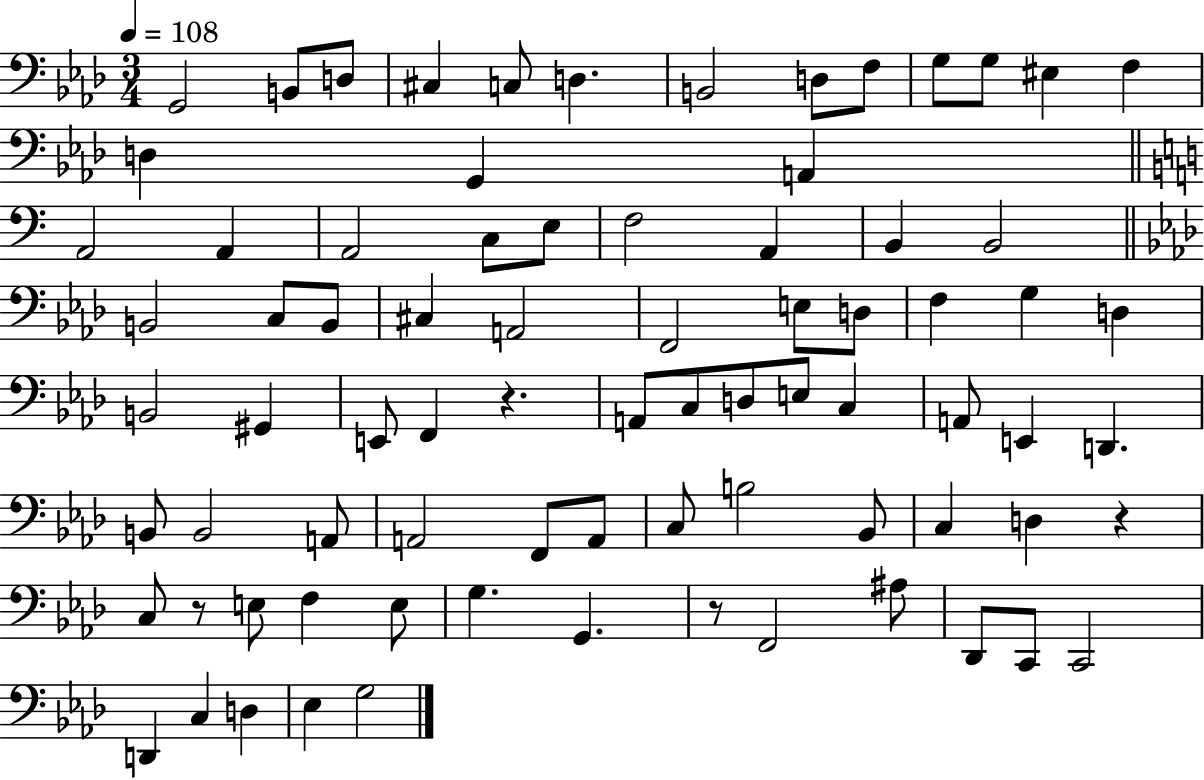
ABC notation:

X:1
T:
M:3/4
L:1/8
Q:1/4=108
K:Ab clef=bass
G,,4 =B,, =D, | ^C,2 =C, =D,3 | =B,,4 =D, F, | G, G, ^E,2 F,2 |
=D,2 G,,2 =A,,2 ||
K:Am clef=bass
A,,4 A,,2 | A,,4 C, E, | F,4 A,,2 | B,,2 B,,4 ||
K:Ab clef=bass
=B,,4 C, =B,, | ^C,2 =A,,4 | F,,4 =E, =D, | F,2 G,2 =D,2 |
=B,,4 ^G,,2 | =E,, F,,2 z3 | =A,, C, =D, =E, C,2 | =A,, =E,,2 =D,,3 |
=B,, =B,,4 =A,, | =A,,4 F,, =A,, | C, =B,4 _B,, | C,2 =D,2 z2 |
C, z =E, F,2 =E, | G,3 G,,3 | z F,,4 ^A, | D,, C,, C,,4 |
=D,,2 C,2 =D,2 | E,2 G,4 |]